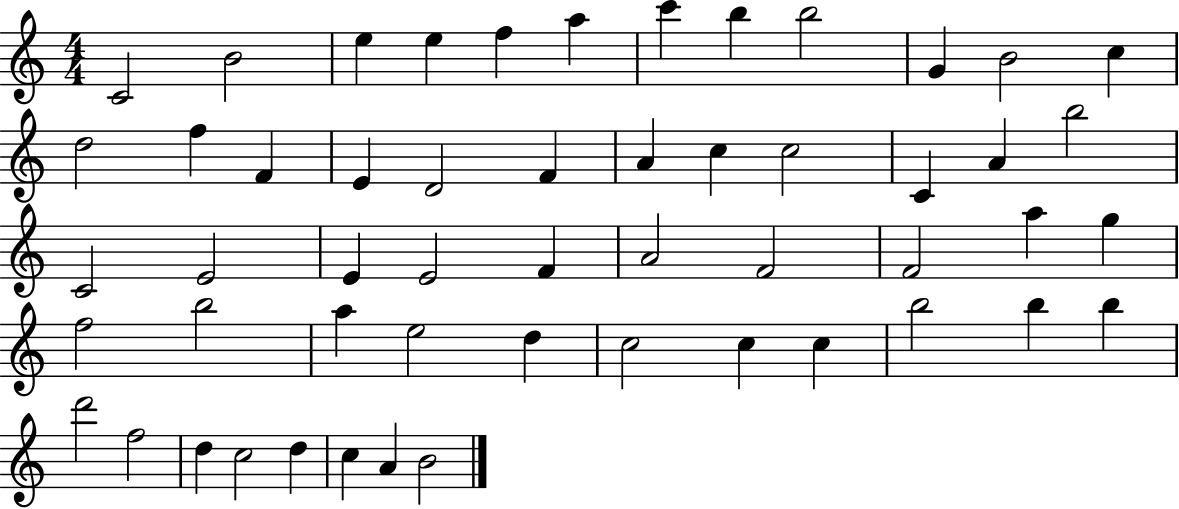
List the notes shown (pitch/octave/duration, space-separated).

C4/h B4/h E5/q E5/q F5/q A5/q C6/q B5/q B5/h G4/q B4/h C5/q D5/h F5/q F4/q E4/q D4/h F4/q A4/q C5/q C5/h C4/q A4/q B5/h C4/h E4/h E4/q E4/h F4/q A4/h F4/h F4/h A5/q G5/q F5/h B5/h A5/q E5/h D5/q C5/h C5/q C5/q B5/h B5/q B5/q D6/h F5/h D5/q C5/h D5/q C5/q A4/q B4/h